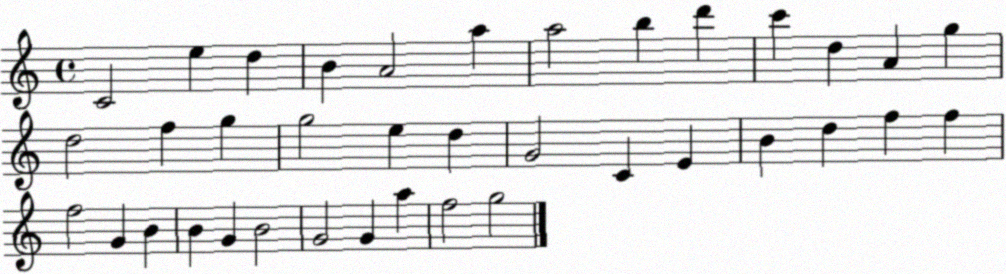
X:1
T:
M:C
L:1/8
K:C
C4 e2 d2 | B2 A4 a2 | a4 b2 d'2 | c'2 d2 A2 g2 |
d4 f2 g2 | g4 e2 d2 | G4 C2 E2 | B2 d2 f2 f2 |
f4 G2 B2 | B2 G2 B4 | G4 G2 a2 | f4 g4 |]